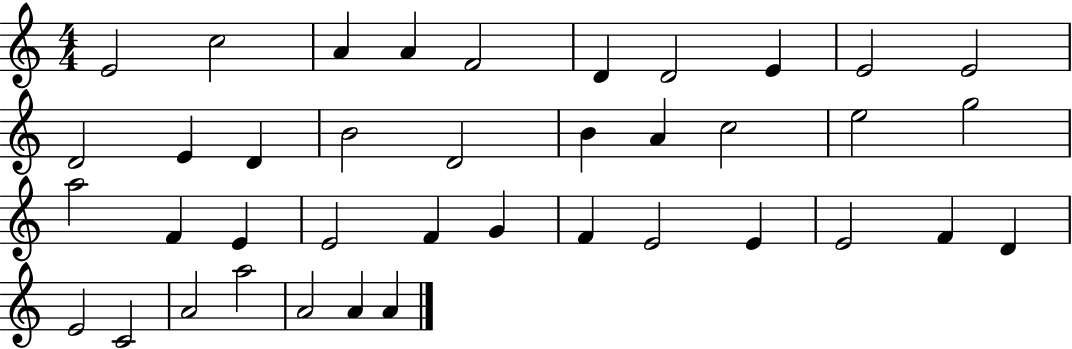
X:1
T:
M:4/4
L:1/8
K:C
E4 c4 | A2 A2 F4 | D2 D4 E2 | E4 E4 |
D4 E2 D2 | B4 D4 | B2 A2 c4 | e4 g4 |
a4 F2 E2 | E4 F2 G2 | F2 E4 E2 | E4 F2 D2 |
E4 C4 | A4 a4 | A4 A2 A2 |]